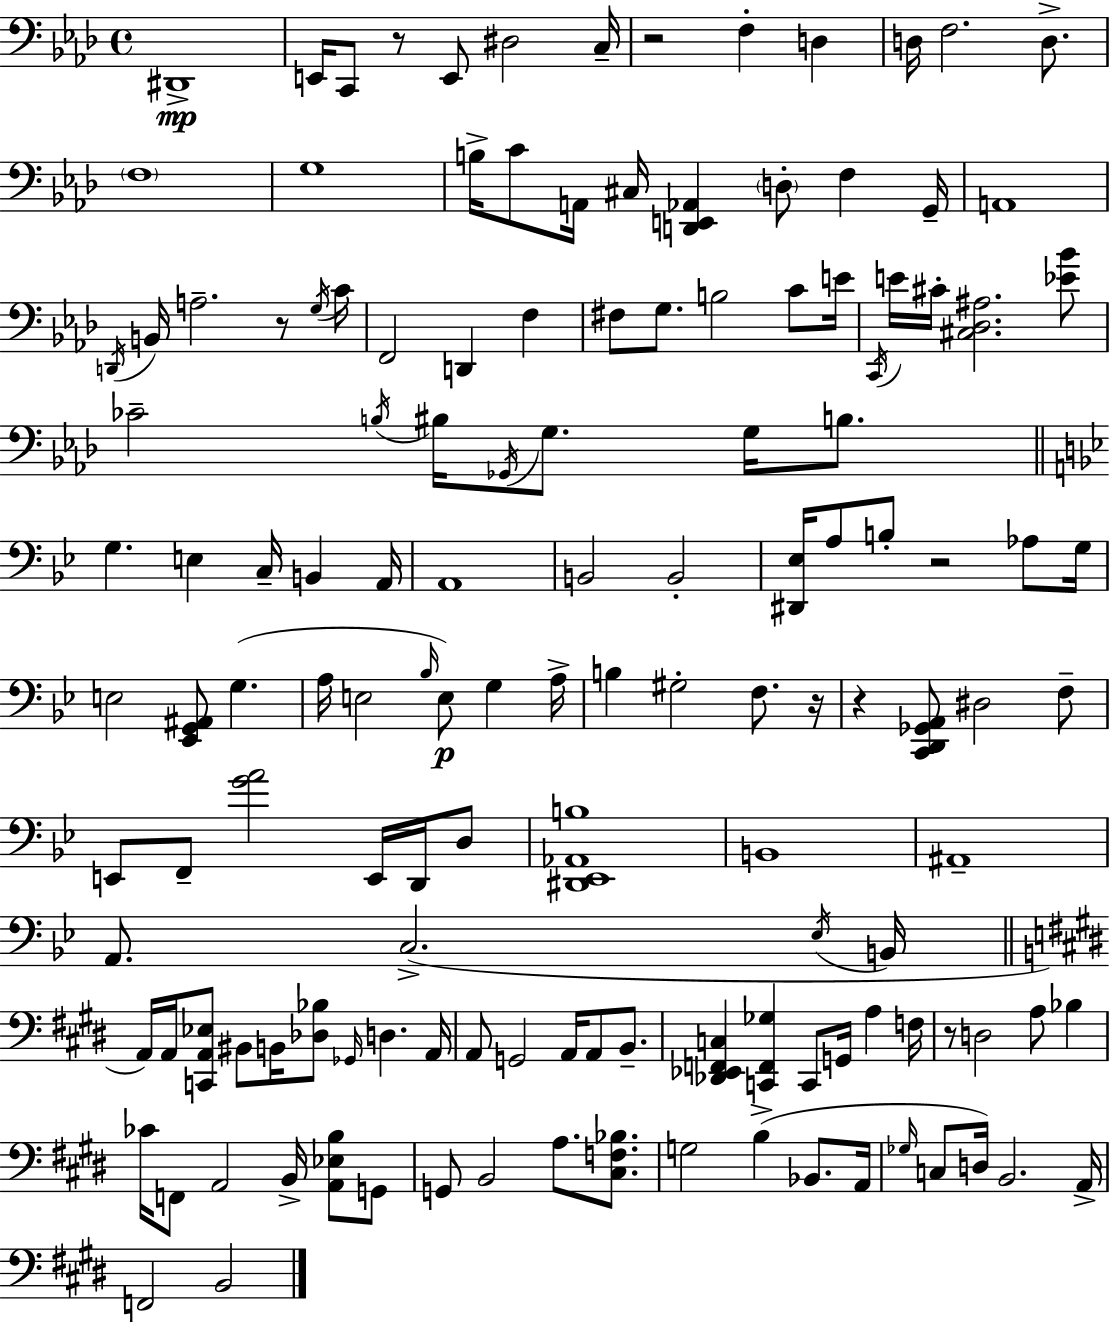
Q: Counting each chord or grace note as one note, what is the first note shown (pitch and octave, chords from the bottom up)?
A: D#2